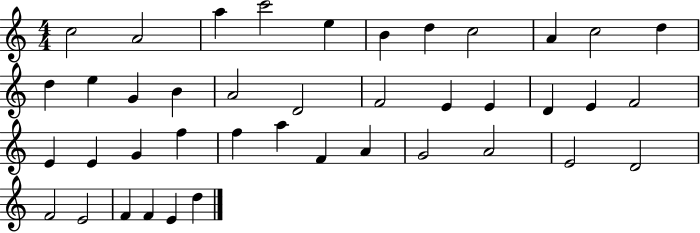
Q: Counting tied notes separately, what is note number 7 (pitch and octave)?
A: D5